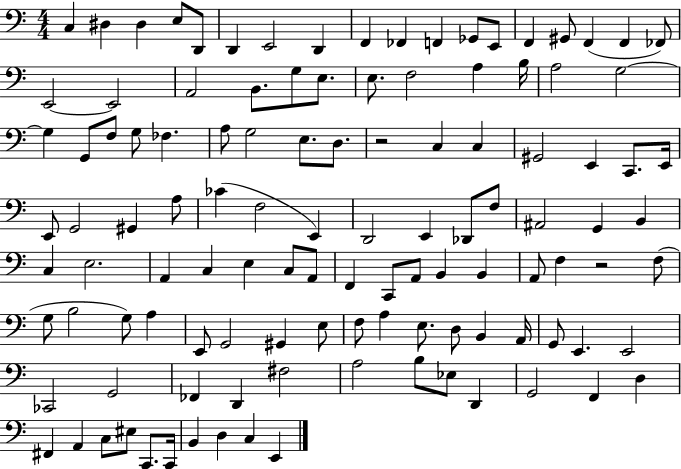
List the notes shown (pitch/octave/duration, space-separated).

C3/q D#3/q D#3/q E3/e D2/e D2/q E2/h D2/q F2/q Fb2/q F2/q Gb2/e E2/e F2/q G#2/e F2/q F2/q Fb2/e E2/h E2/h A2/h B2/e. G3/e E3/e. E3/e. F3/h A3/q B3/s A3/h G3/h G3/q G2/e F3/e G3/e Fb3/q. A3/e G3/h E3/e. D3/e. R/h C3/q C3/q G#2/h E2/q C2/e. E2/s E2/e G2/h G#2/q A3/e Cb4/q F3/h E2/q D2/h E2/q Db2/e F3/e A#2/h G2/q B2/q C3/q E3/h. A2/q C3/q E3/q C3/e A2/e F2/q C2/e A2/e B2/q B2/q A2/e F3/q R/h F3/e G3/e B3/h G3/e A3/q E2/e G2/h G#2/q E3/e F3/e A3/q E3/e. D3/e B2/q A2/s G2/e E2/q. E2/h Cb2/h G2/h Fb2/q D2/q F#3/h A3/h B3/e Eb3/e D2/q G2/h F2/q D3/q F#2/q A2/q C3/e E#3/e C2/e. C2/s B2/q D3/q C3/q E2/q